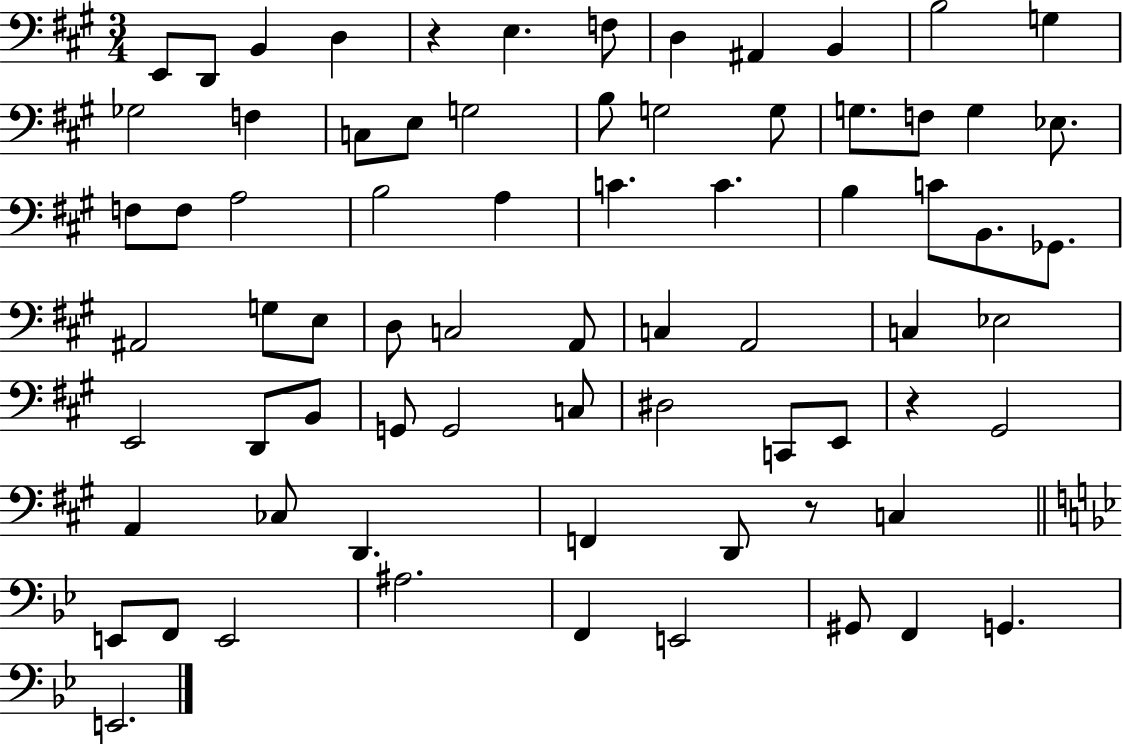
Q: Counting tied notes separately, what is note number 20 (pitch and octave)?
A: G3